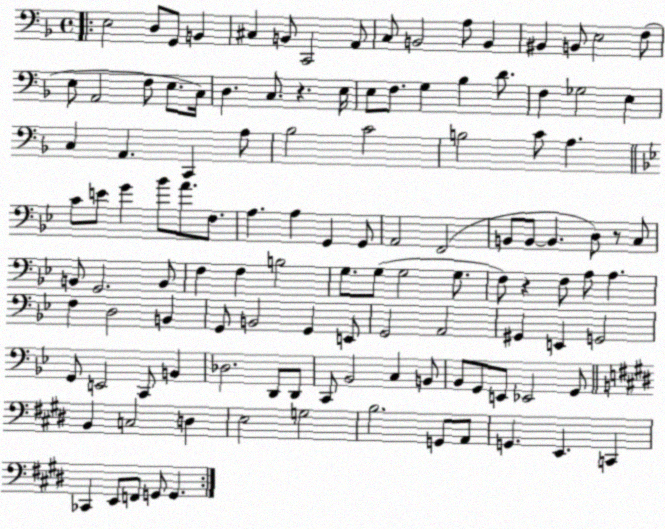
X:1
T:
M:C
L:1/8
K:F clef=bass
|: E,4 D, G,, =B,,2 | ^C,2 =B,, =C,,4 A,, | C, =B,,4 A, =B,,2 | ^B,,2 =B,, E,4 (F, |
E, A,,4 F, E,3/2 C,/2) | D,3 C,3/2 z3 E,/2 | E, F,3/2 G,2 B,2 D3/2 | F,2 _G,4 E,2 |
C,2 A,,3 C,,2 A, | B,4 C4 | =B,4 C A,3 ||
K:Bb clef=bass
C =E G2 B A3/2 F,3/2 | A,3 A,2 G,,2 G,, | A,,4 (F,,4 | =B,, =B,,- =B,,3 D,) z C, |
=B,, G,,6 =B,, | F,2 F,2 =B,4 | G,3/2 (G, G,4 G,3/2 | F,) z2 F, A, A,3 |
F,2 D,4 =B,,2 | G,, =B,,4 G,,2 =E,, | G,,4 A,,4 | ^G,,2 =E,,2 =G,,4 |
G,, =E,,4 C,, =B,,2 | _D,6 =D,, =D,, | C,, B,,4 C,2 =B,, | B,, G,, =E,, _E,,4 G,, ||
K:E clef=bass
B,,2 =C,4 =D,2 | E,4 =G,4 | B,6 =G,, A,, | =G,,3 E,,3 =C,,2 |
_C,,2 E,, =F,, =G,, =G,,3 :|